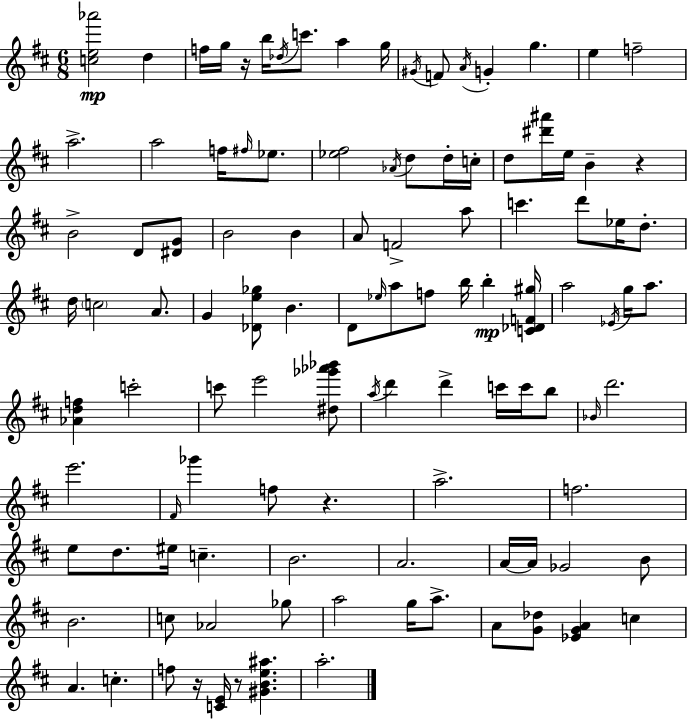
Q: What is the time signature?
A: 6/8